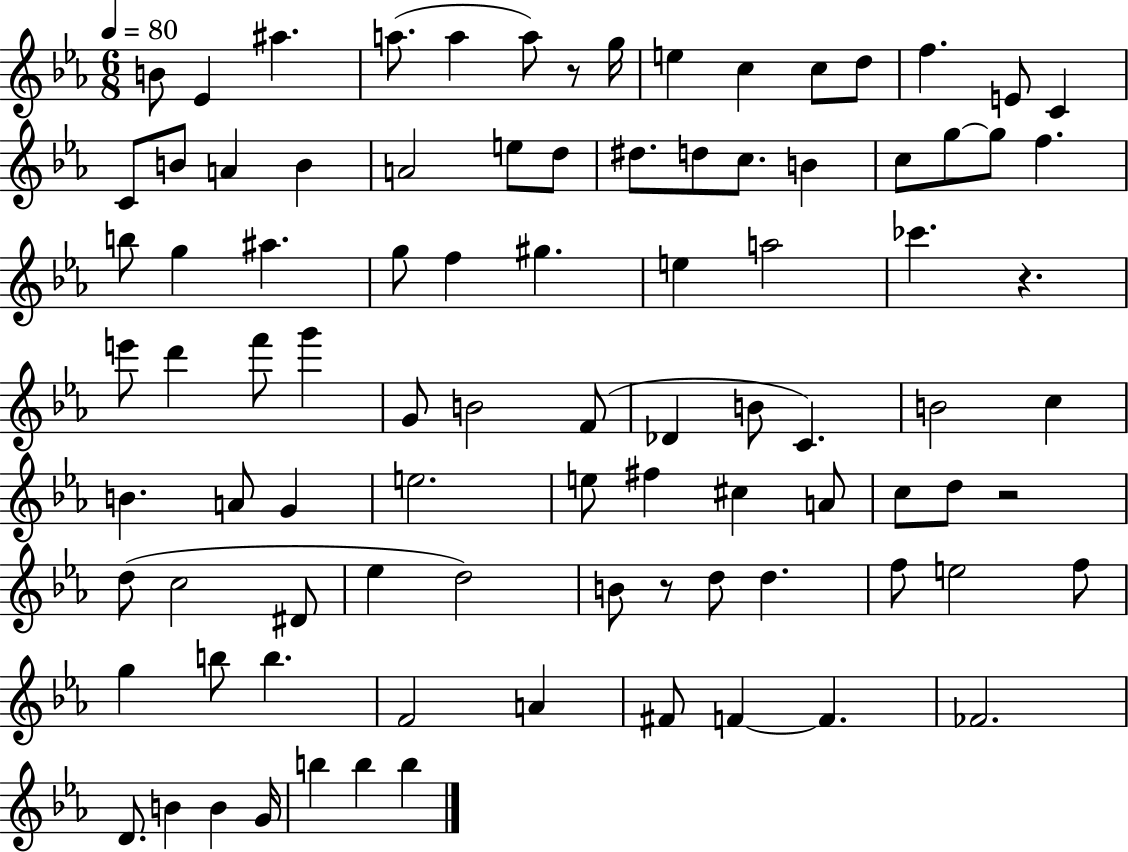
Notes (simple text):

B4/e Eb4/q A#5/q. A5/e. A5/q A5/e R/e G5/s E5/q C5/q C5/e D5/e F5/q. E4/e C4/q C4/e B4/e A4/q B4/q A4/h E5/e D5/e D#5/e. D5/e C5/e. B4/q C5/e G5/e G5/e F5/q. B5/e G5/q A#5/q. G5/e F5/q G#5/q. E5/q A5/h Cb6/q. R/q. E6/e D6/q F6/e G6/q G4/e B4/h F4/e Db4/q B4/e C4/q. B4/h C5/q B4/q. A4/e G4/q E5/h. E5/e F#5/q C#5/q A4/e C5/e D5/e R/h D5/e C5/h D#4/e Eb5/q D5/h B4/e R/e D5/e D5/q. F5/e E5/h F5/e G5/q B5/e B5/q. F4/h A4/q F#4/e F4/q F4/q. Fb4/h. D4/e. B4/q B4/q G4/s B5/q B5/q B5/q